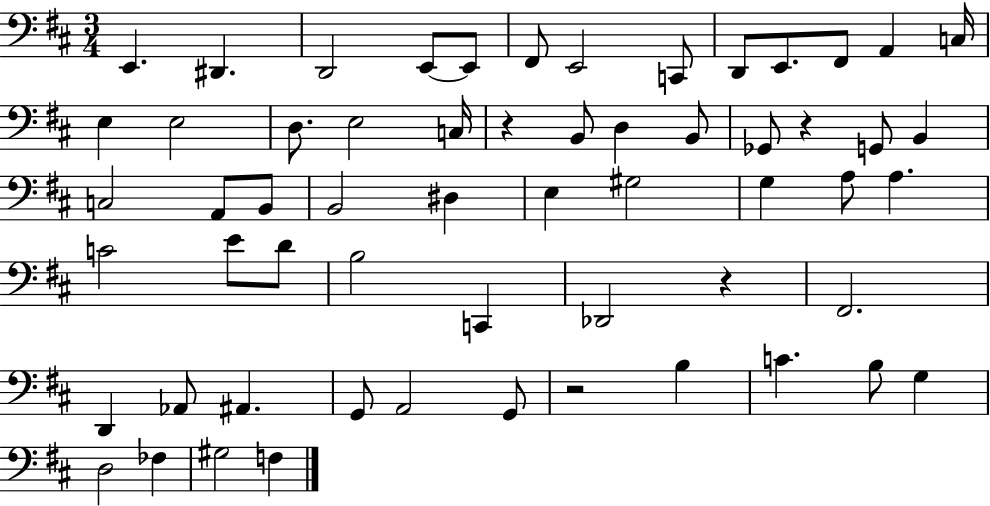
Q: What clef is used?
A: bass